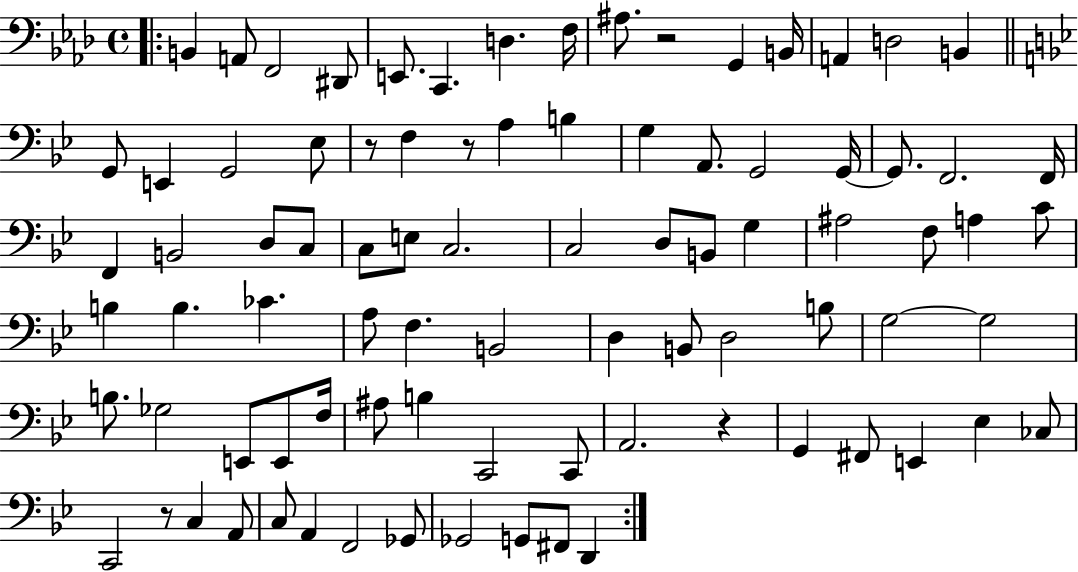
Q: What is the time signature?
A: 4/4